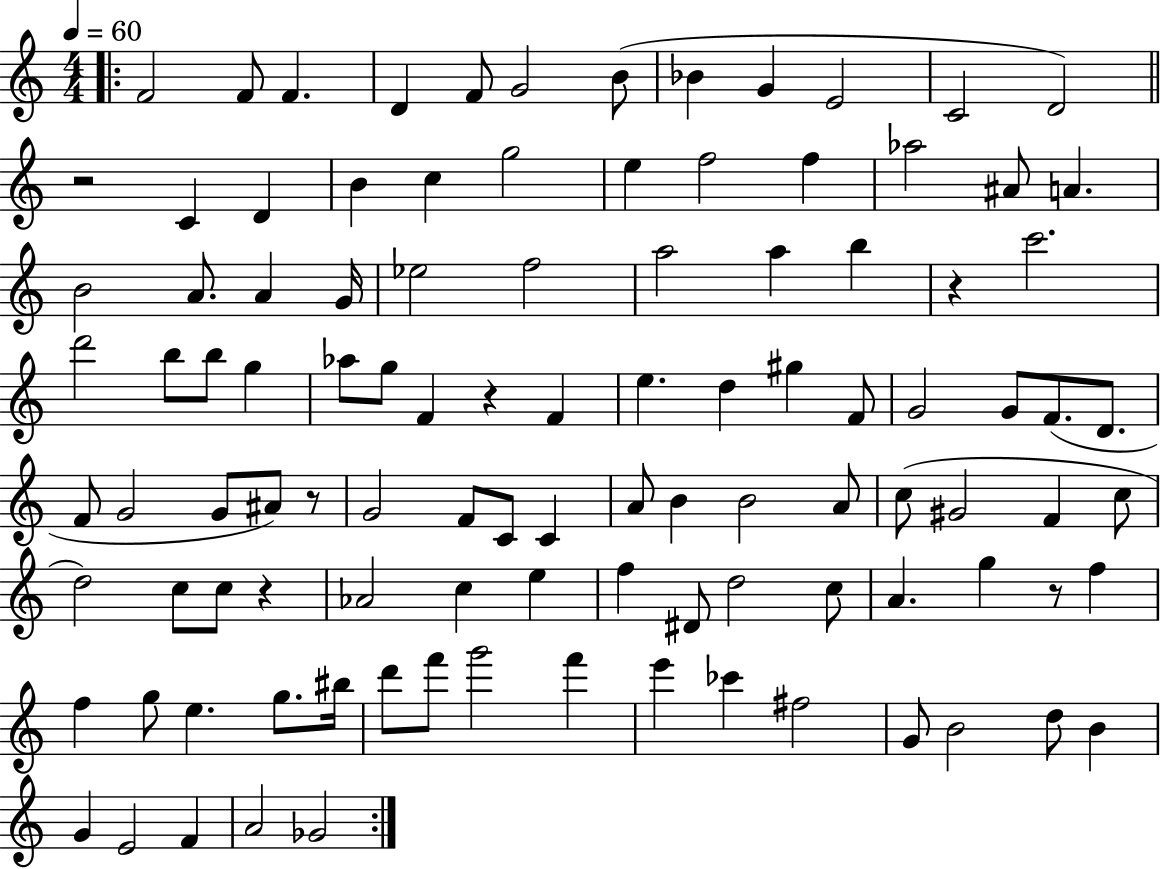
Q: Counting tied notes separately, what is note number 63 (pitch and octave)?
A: G#4